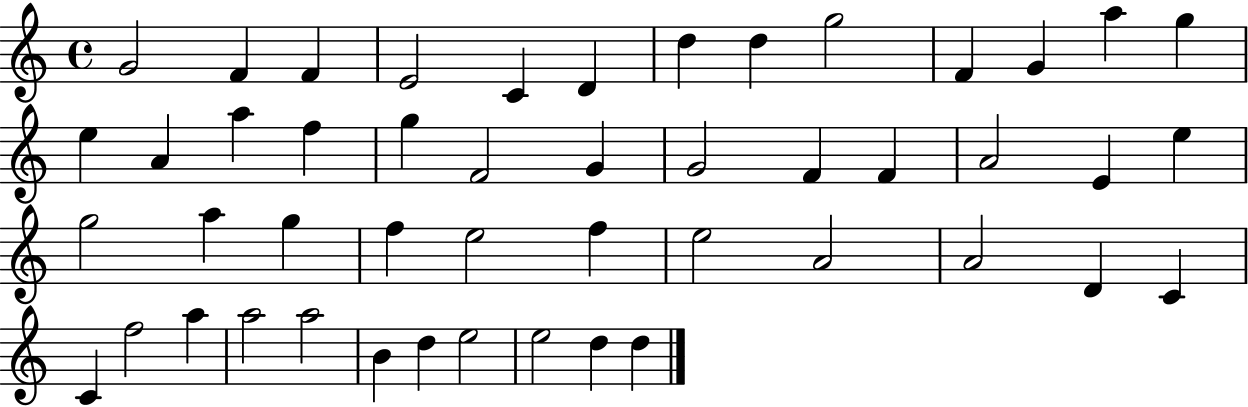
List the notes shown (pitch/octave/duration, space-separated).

G4/h F4/q F4/q E4/h C4/q D4/q D5/q D5/q G5/h F4/q G4/q A5/q G5/q E5/q A4/q A5/q F5/q G5/q F4/h G4/q G4/h F4/q F4/q A4/h E4/q E5/q G5/h A5/q G5/q F5/q E5/h F5/q E5/h A4/h A4/h D4/q C4/q C4/q F5/h A5/q A5/h A5/h B4/q D5/q E5/h E5/h D5/q D5/q